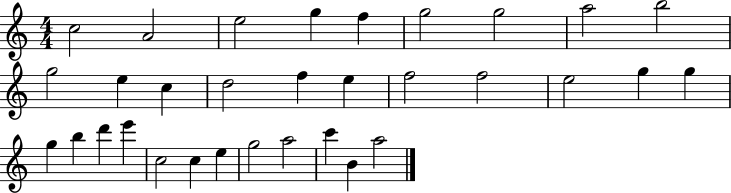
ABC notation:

X:1
T:
M:4/4
L:1/8
K:C
c4 A4 | e4 g2 f2 | g4 g4 | a4 b4 |
g4 e2 c2 | d4 f2 e2 | f4 f4 | e4 g2 g2 |
g2 b2 d'2 e'2 | c4 c2 e2 | g4 a4 | c'2 B2 a4 |]